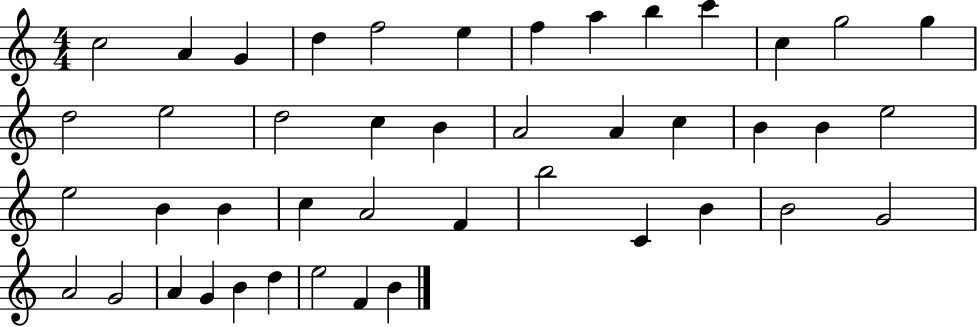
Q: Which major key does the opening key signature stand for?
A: C major